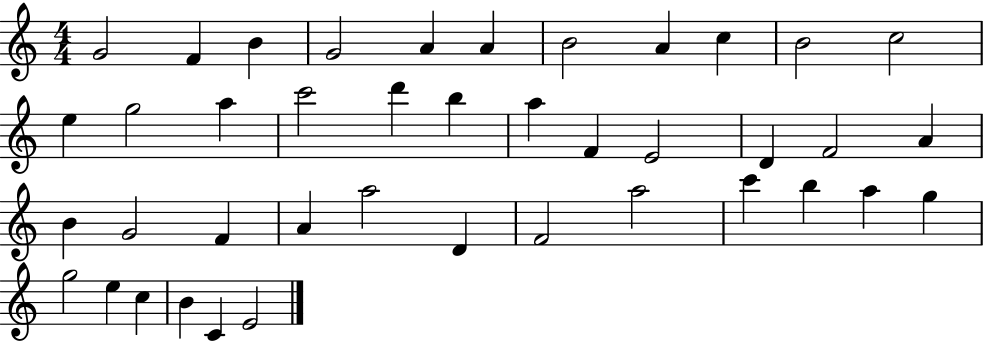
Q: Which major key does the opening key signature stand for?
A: C major